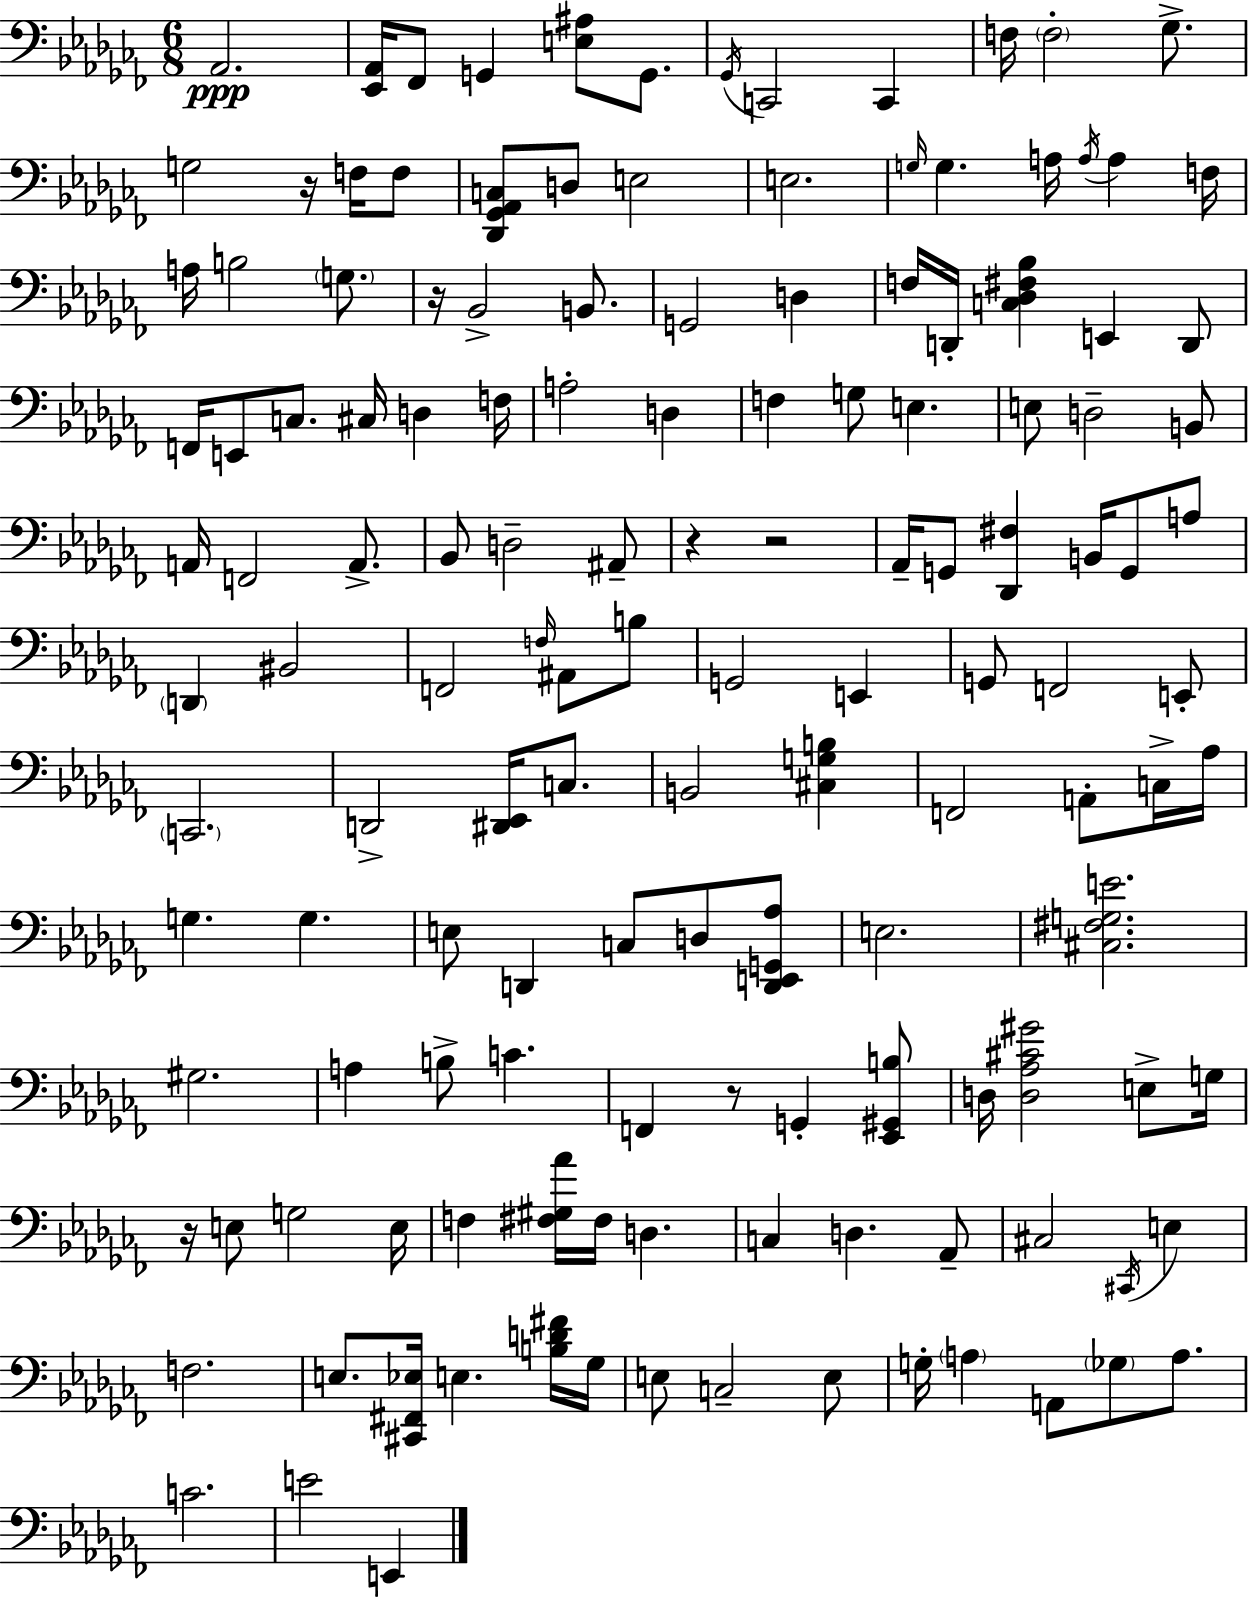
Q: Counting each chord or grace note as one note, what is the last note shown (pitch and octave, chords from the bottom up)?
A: E2